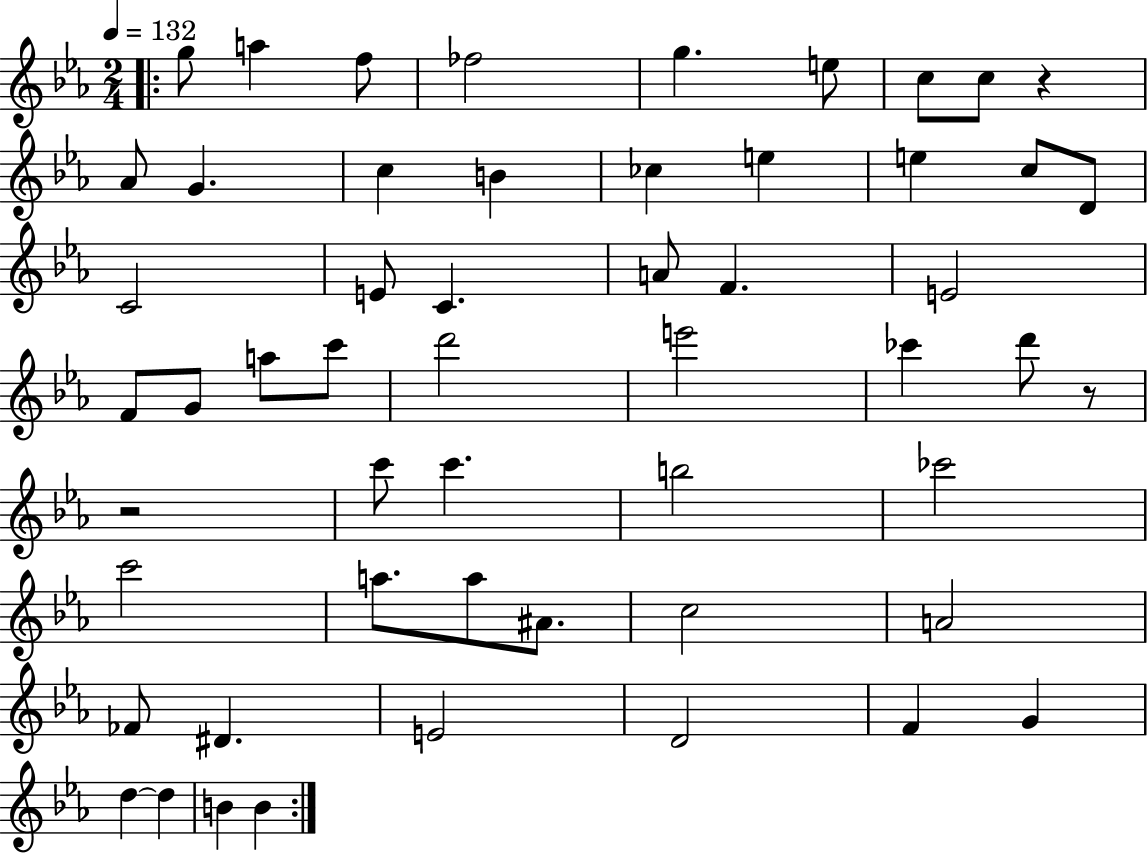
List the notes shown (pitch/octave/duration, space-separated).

G5/e A5/q F5/e Fb5/h G5/q. E5/e C5/e C5/e R/q Ab4/e G4/q. C5/q B4/q Cb5/q E5/q E5/q C5/e D4/e C4/h E4/e C4/q. A4/e F4/q. E4/h F4/e G4/e A5/e C6/e D6/h E6/h Cb6/q D6/e R/e R/h C6/e C6/q. B5/h Cb6/h C6/h A5/e. A5/e A#4/e. C5/h A4/h Fb4/e D#4/q. E4/h D4/h F4/q G4/q D5/q D5/q B4/q B4/q